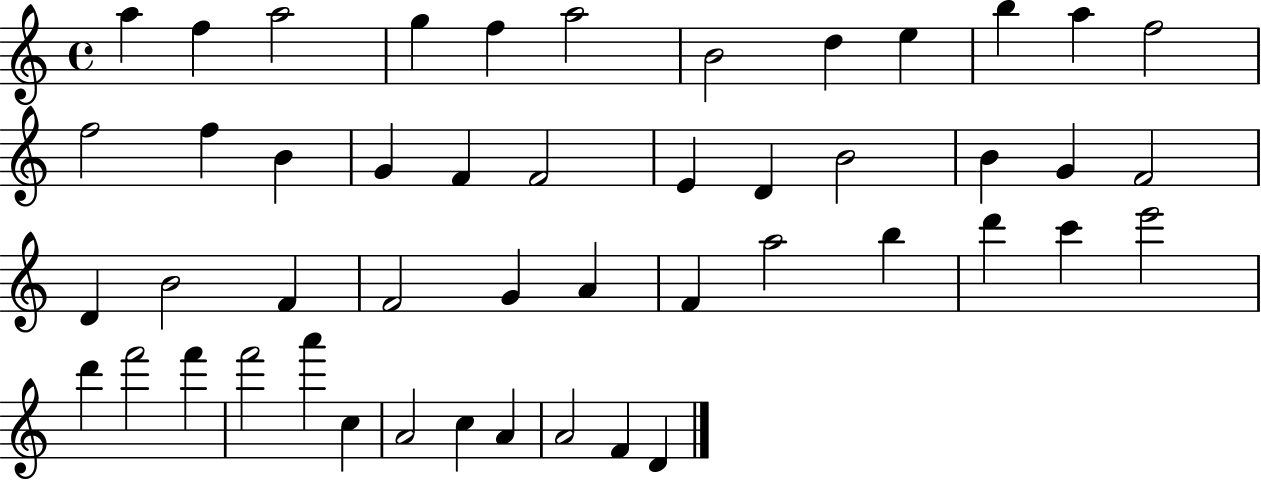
A5/q F5/q A5/h G5/q F5/q A5/h B4/h D5/q E5/q B5/q A5/q F5/h F5/h F5/q B4/q G4/q F4/q F4/h E4/q D4/q B4/h B4/q G4/q F4/h D4/q B4/h F4/q F4/h G4/q A4/q F4/q A5/h B5/q D6/q C6/q E6/h D6/q F6/h F6/q F6/h A6/q C5/q A4/h C5/q A4/q A4/h F4/q D4/q